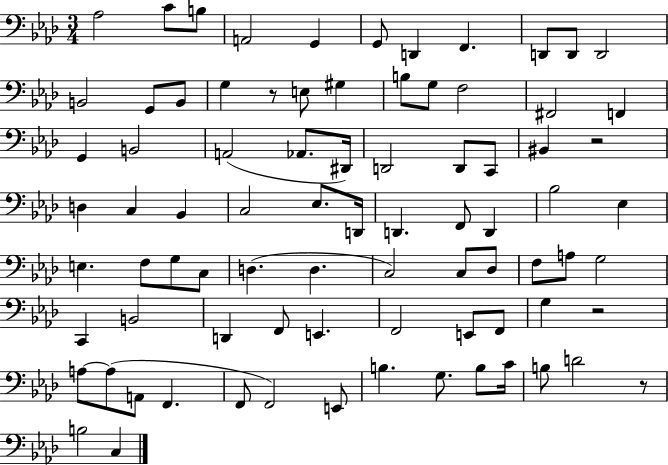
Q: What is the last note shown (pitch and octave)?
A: C3